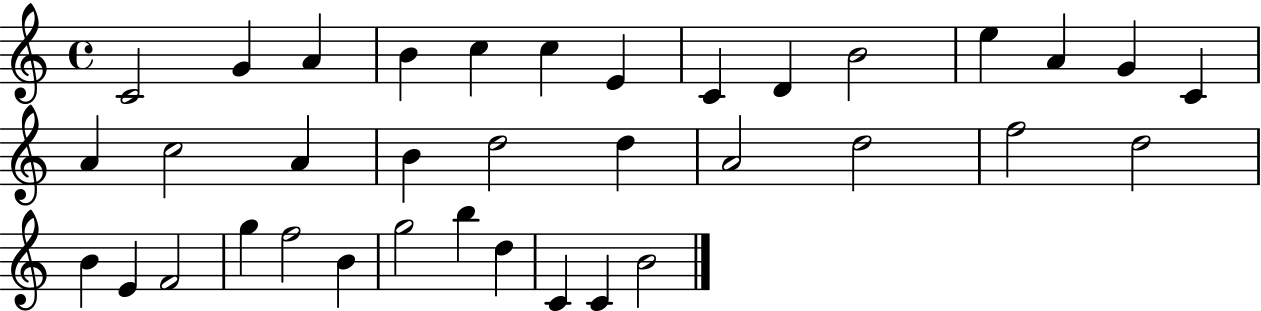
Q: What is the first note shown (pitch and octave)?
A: C4